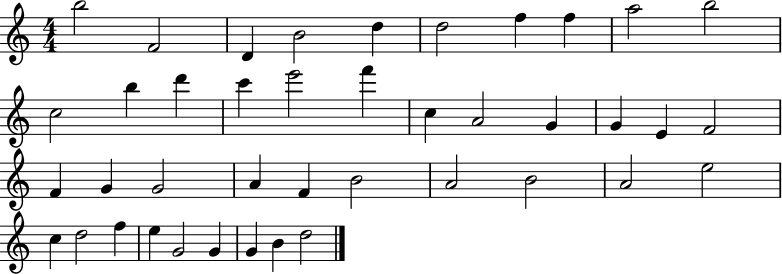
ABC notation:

X:1
T:
M:4/4
L:1/8
K:C
b4 F4 | D2 B4 d2 | d4 f2 f2 | a4 b4 |
c4 b2 d'2 | c'2 e'4 f'2 | c2 A4 G2 | G2 E2 F4 |
F2 G2 G4 | A2 F2 B4 | A4 B4 | A4 e4 |
c2 d4 f2 | e2 G4 G2 | G2 B2 d4 |]